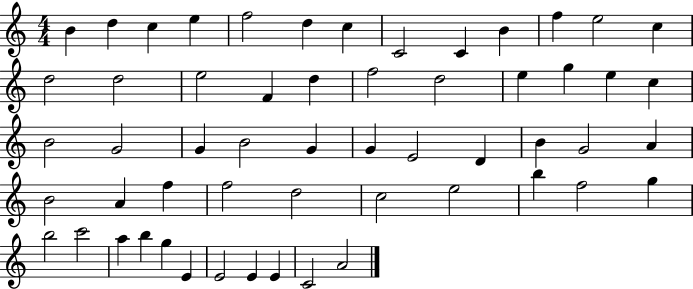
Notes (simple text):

B4/q D5/q C5/q E5/q F5/h D5/q C5/q C4/h C4/q B4/q F5/q E5/h C5/q D5/h D5/h E5/h F4/q D5/q F5/h D5/h E5/q G5/q E5/q C5/q B4/h G4/h G4/q B4/h G4/q G4/q E4/h D4/q B4/q G4/h A4/q B4/h A4/q F5/q F5/h D5/h C5/h E5/h B5/q F5/h G5/q B5/h C6/h A5/q B5/q G5/q E4/q E4/h E4/q E4/q C4/h A4/h